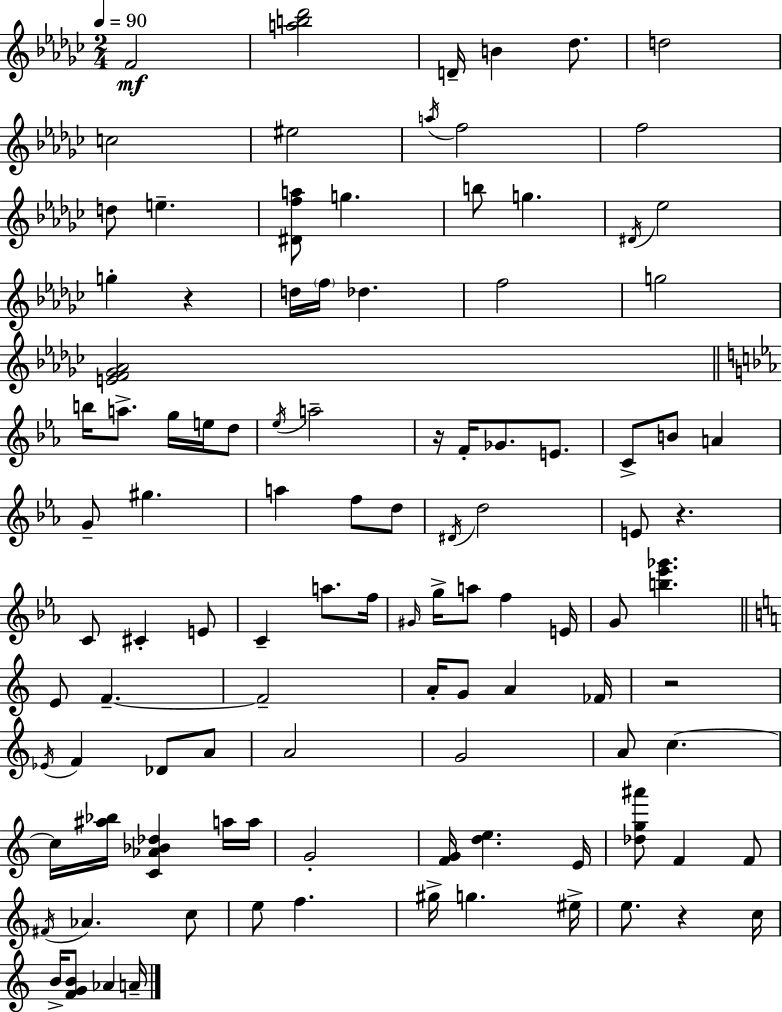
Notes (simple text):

F4/h [A5,B5,Db6]/h D4/s B4/q Db5/e. D5/h C5/h E#5/h {A5/s} F5/h F5/h D5/e E5/q. [D#4,F5,A5]/e G5/q. B5/e G5/q. {D#4/s} Eb5/h G5/q R/q D5/s F5/s Db5/q. F5/h G5/h [E4,F4,Gb4,Ab4]/h B5/s A5/e. G5/s E5/s D5/e {Eb5/s} A5/h R/s F4/s Gb4/e. E4/e. C4/e B4/e A4/q G4/e G#5/q. A5/q F5/e D5/e {D#4/s} D5/h E4/e R/q. C4/e C#4/q E4/e C4/q A5/e. F5/s {G#4/s} G5/s A5/e F5/q E4/s G4/e [B5,Eb6,Gb6]/q. E4/e F4/q. F4/h A4/s G4/e A4/q Fb4/s R/h {Eb4/s} F4/q Db4/e A4/e A4/h G4/h A4/e C5/q. C5/s [A#5,Bb5]/s [C4,Ab4,Bb4,Db5]/q A5/s A5/s G4/h [F4,G4]/s [D5,E5]/q. E4/s [Db5,G5,A#6]/e F4/q F4/e {F#4/s} Ab4/q. C5/e E5/e F5/q. G#5/s G5/q. E#5/s E5/e. R/q C5/s B4/s [F4,G4,B4]/e Ab4/q A4/s